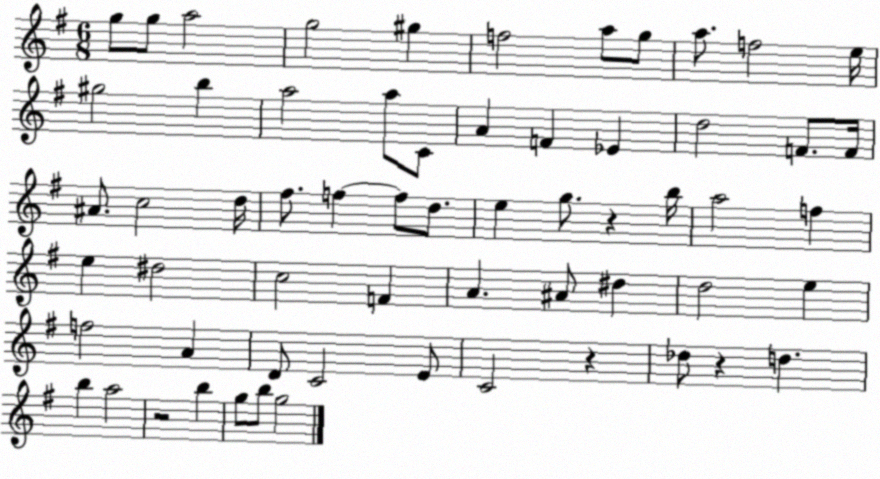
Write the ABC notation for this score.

X:1
T:
M:6/8
L:1/8
K:G
g g a4 | g4 ^g2 | =f4 a g | a3/2 =f4 e/2 |
^g4 b2 | a4 a C | A2 =F2 _E2 | d4 =F3/2 =F/2 |
^A3/2 c4 d/2 | f3/2 =f2- =f d3/2 | e2 g3/2 z2 b/2 | a4 =f2 |
e2 ^d4 | c4 =F2 | A3 ^A ^d2 | d4 e2 |
=f4 A2 | D C4 E | C4 z2 | _d z2 =d3 |
b2 a4 | z4 b2 | g b g4 |]